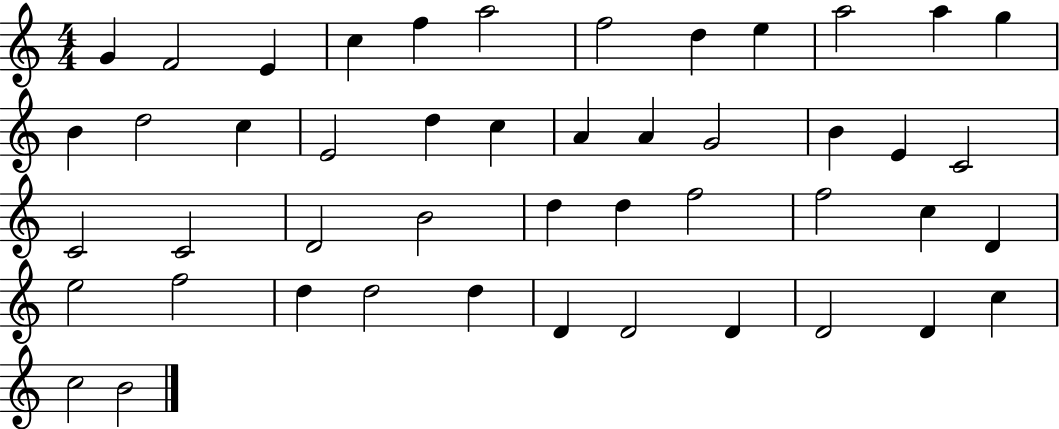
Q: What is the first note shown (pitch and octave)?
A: G4